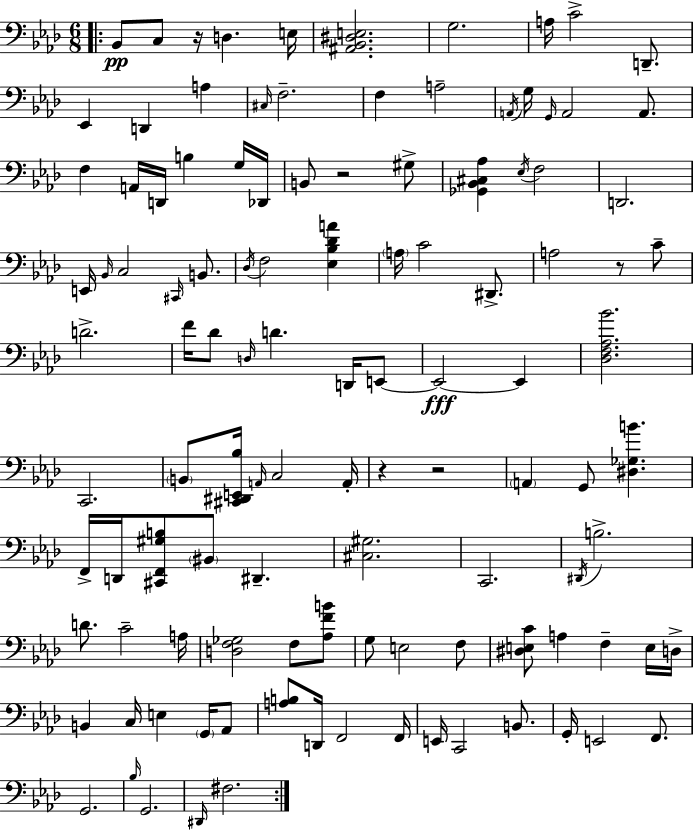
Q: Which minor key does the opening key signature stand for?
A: F minor